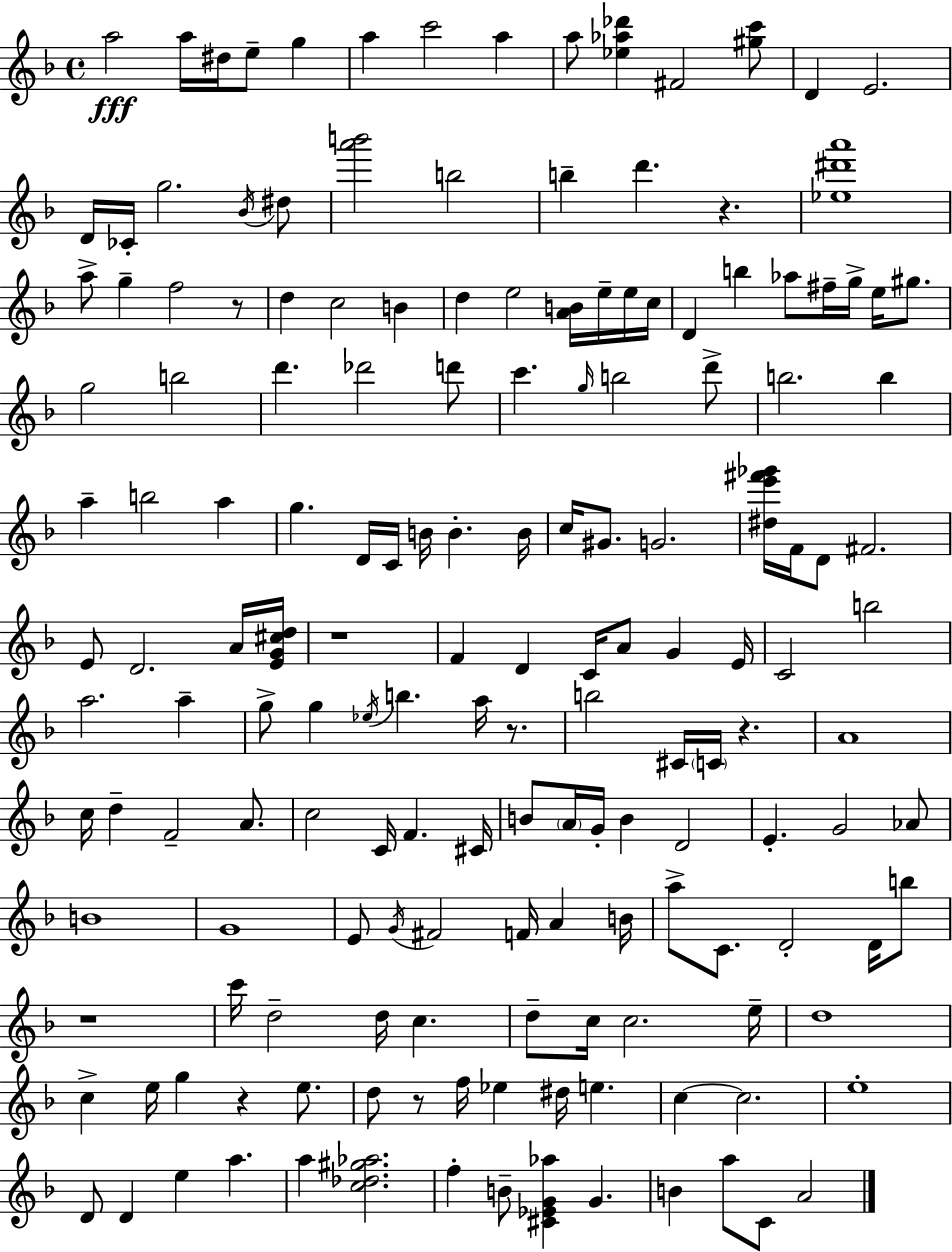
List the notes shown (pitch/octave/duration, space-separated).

A5/h A5/s D#5/s E5/e G5/q A5/q C6/h A5/q A5/e [Eb5,Ab5,Db6]/q F#4/h [G#5,C6]/e D4/q E4/h. D4/s Cb4/s G5/h. {Bb4/s} D#5/e [A6,B6]/h B5/h B5/q D6/q. R/q. [Eb5,D#6,A6]/w A5/e G5/q F5/h R/e D5/q C5/h B4/q D5/q E5/h [A4,B4]/s E5/s E5/s C5/s D4/q B5/q Ab5/e F#5/s G5/s E5/s G#5/e. G5/h B5/h D6/q. Db6/h D6/e C6/q. {G5/s} B5/h D6/e B5/h. B5/q A5/q B5/h A5/q G5/q. D4/s C4/s B4/s B4/q. B4/s C5/s G#4/e. G4/h. [D#5,E6,F#6,Gb6]/s F4/s D4/e F#4/h. E4/e D4/h. A4/s [E4,G4,C#5,D5]/s R/w F4/q D4/q C4/s A4/e G4/q E4/s C4/h B5/h A5/h. A5/q G5/e G5/q {Eb5/s} B5/q. A5/s R/e. B5/h C#4/s C4/s R/q. A4/w C5/s D5/q F4/h A4/e. C5/h C4/s F4/q. C#4/s B4/e A4/s G4/s B4/q D4/h E4/q. G4/h Ab4/e B4/w G4/w E4/e {G4/s} F#4/h F4/s A4/q B4/s A5/e C4/e. D4/h D4/s B5/e R/w C6/s D5/h D5/s C5/q. D5/e C5/s C5/h. E5/s D5/w C5/q E5/s G5/q R/q E5/e. D5/e R/e F5/s Eb5/q D#5/s E5/q. C5/q C5/h. E5/w D4/e D4/q E5/q A5/q. A5/q [C5,Db5,G#5,Ab5]/h. F5/q B4/e [C#4,Eb4,G4,Ab5]/q G4/q. B4/q A5/e C4/e A4/h